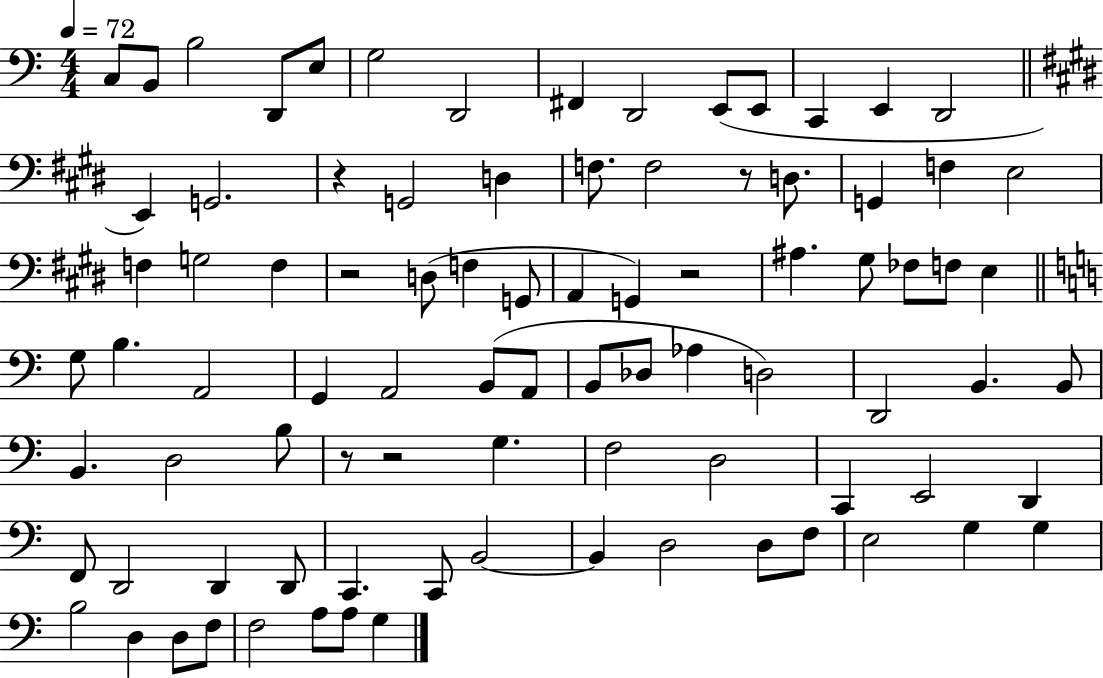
X:1
T:
M:4/4
L:1/8
Q:1/4=72
K:C clef=bass
C, B,, B,4 D,, E, | G,4 D,,4 | ^F,,2 D,,4 (E,, E,, | C,,2 E,,2 D,,4 ||
K:E clef=bass
E,,2) =G,,6 | z2 =G,,4 =D,2 | =F,3/2 =F,4 z =D,3/2 | =G,,2 =F,2 E,4 |
=F,2 =G,4 =F,2 | z4 (=D, =F,2 =G,, | A,,2 =G,,2) z4 | ^A,3 G, _F, =F, E,2 ||
K:Am clef=bass
G, B,3 A,,4 | G,,2 A,,4 (B,, A,, | B,, _D, _A,2 =D,4) | D,,4 B,,3 B,, |
B,,3 D,4 B, | z z4 G,3 | F,4 D,4 | C,,2 E,,4 D,,2 |
F,, D,,4 D,,2 D,, | C,,3 C,, B,,4- | B,,2 D,4 D, F, | E,4 G,2 G,2 |
B,4 D,2 D, F, | F,4 A, A, G,2 |]